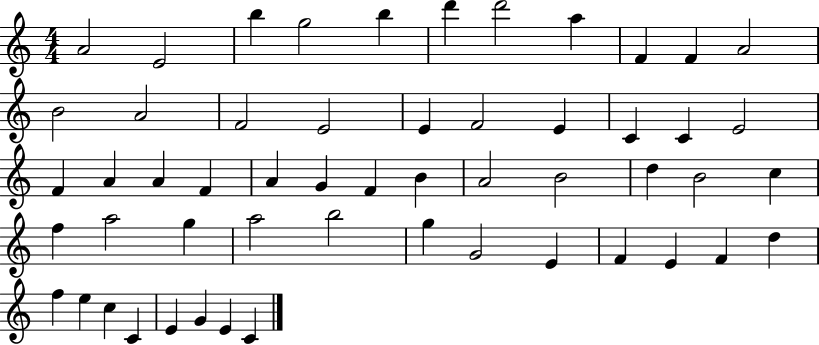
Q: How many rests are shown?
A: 0